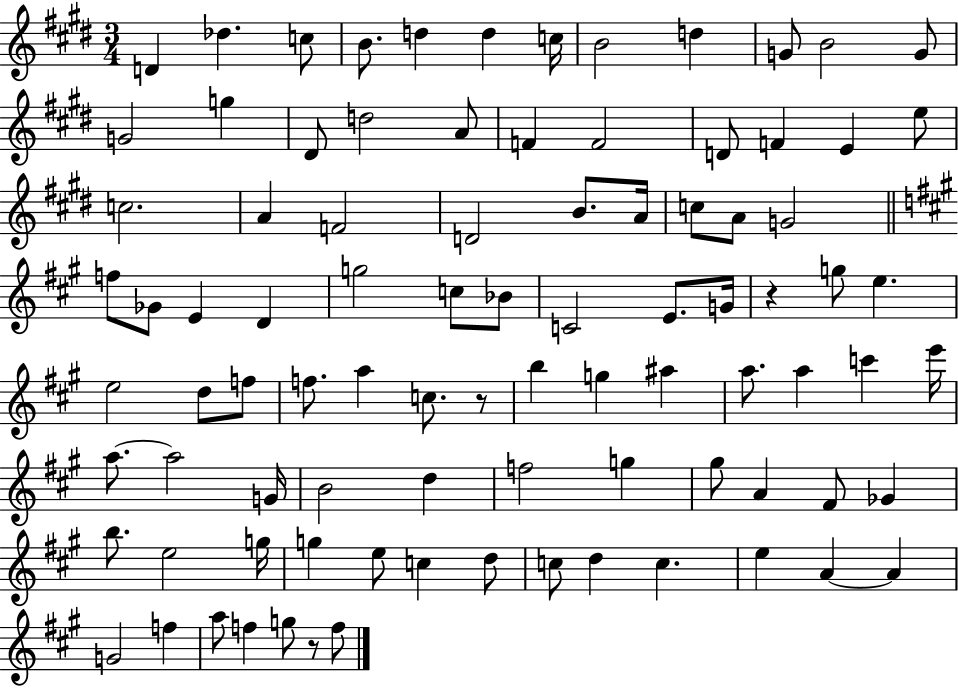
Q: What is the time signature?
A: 3/4